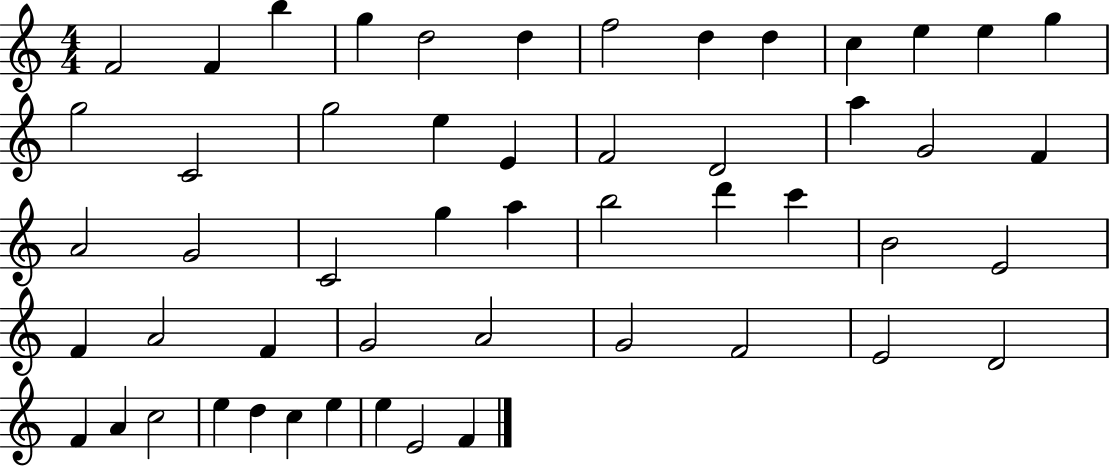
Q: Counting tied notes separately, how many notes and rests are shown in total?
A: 52